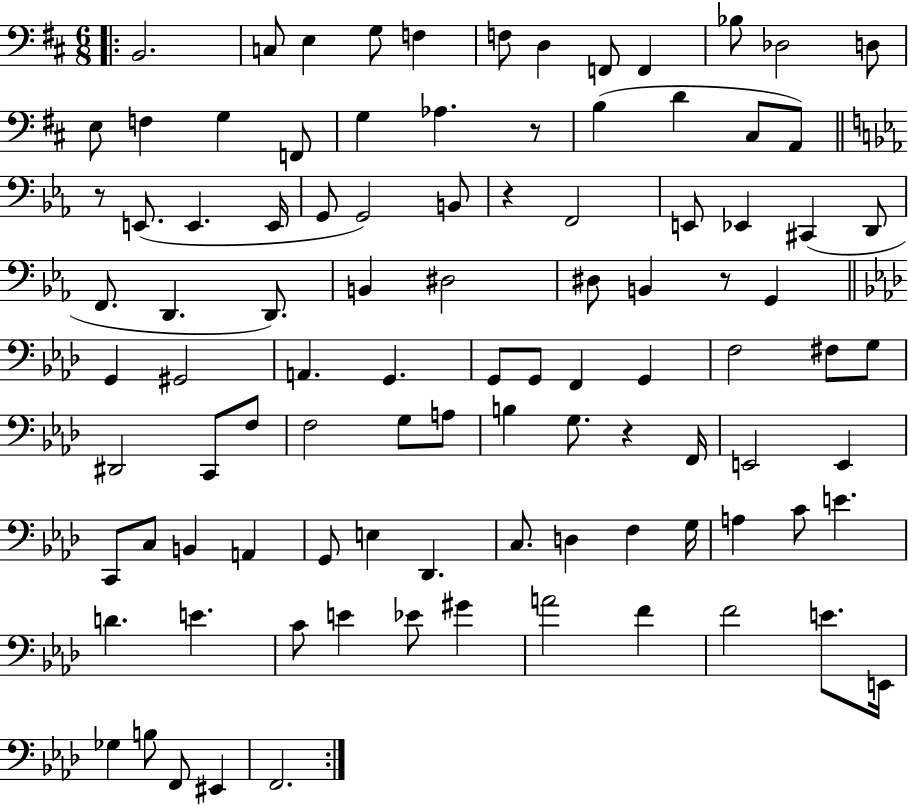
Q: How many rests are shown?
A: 5